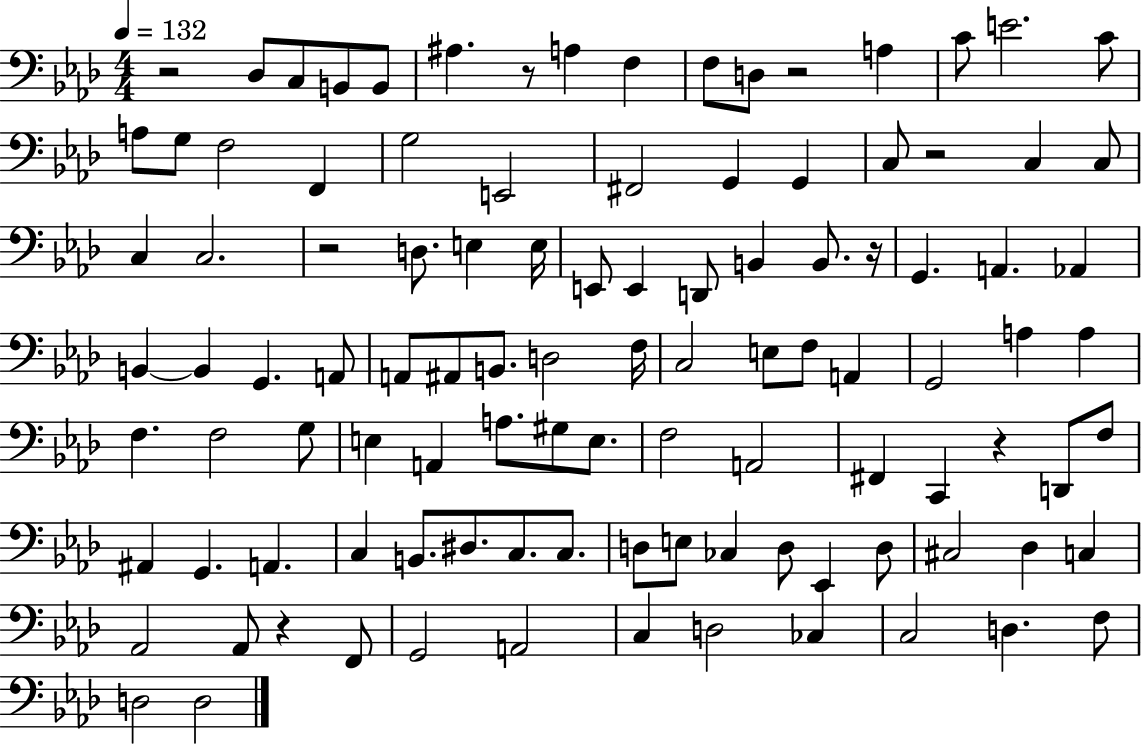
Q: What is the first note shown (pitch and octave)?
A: Db3